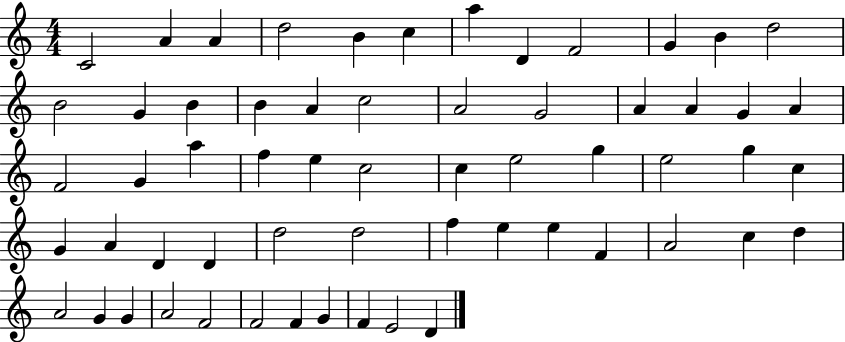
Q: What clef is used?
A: treble